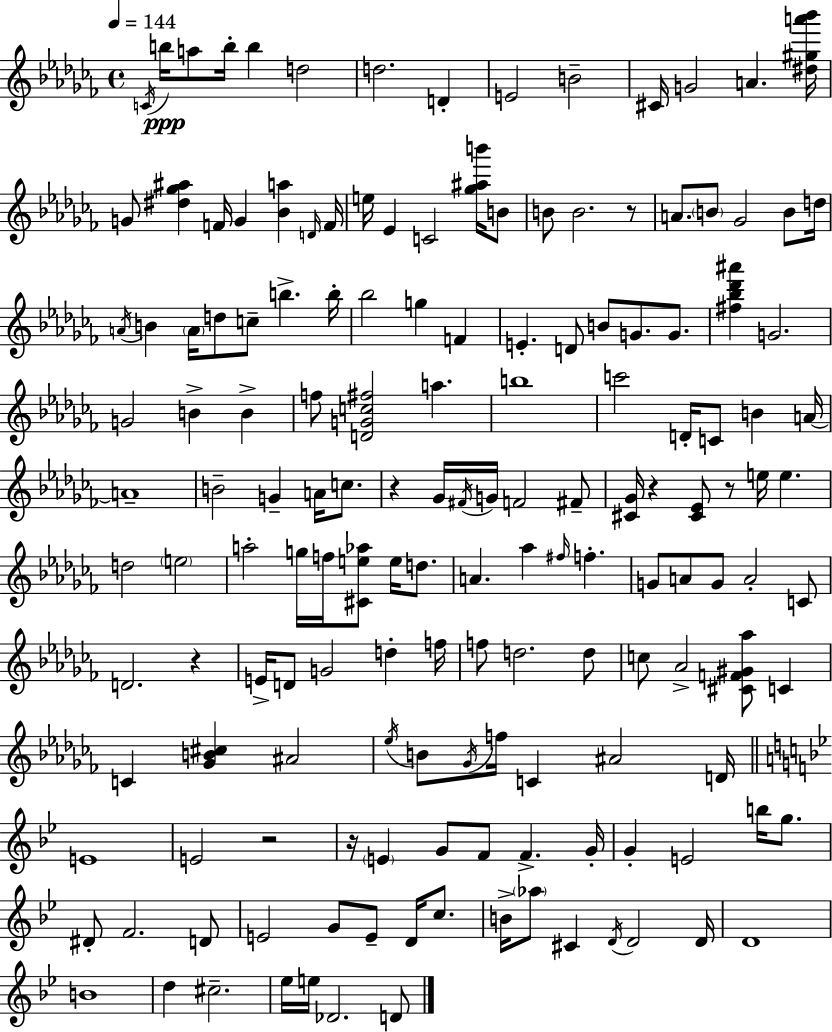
{C4/s} B5/s A5/e B5/s B5/q D5/h D5/h. D4/q E4/h B4/h C#4/s G4/h A4/q. [D#5,G#5,A6,Bb6]/s G4/e [D#5,Gb5,A#5]/q F4/s G4/q [Bb4,A5]/q {D4/s} F4/s E5/s Eb4/q C4/h [Gb5,A#5,B6]/s B4/e B4/e B4/h. R/e A4/e. B4/e Gb4/h B4/e D5/s {A4/s} B4/q A4/s D5/e C5/e B5/q. B5/s Bb5/h G5/q F4/q E4/q. D4/e B4/e G4/e. G4/e. [F#5,Bb5,Db6,A#6]/q G4/h. G4/h B4/q B4/q F5/e [D4,G4,C5,F#5]/h A5/q. B5/w C6/h D4/s C4/e B4/q A4/s A4/w B4/h G4/q A4/s C5/e. R/q Gb4/s {F#4/s} G4/s F4/h F#4/e [C#4,Gb4]/s R/q [C#4,Eb4]/e R/e E5/s E5/q. D5/h E5/h A5/h G5/s F5/s [C#4,E5,Ab5]/e E5/s D5/e. A4/q. Ab5/q {F#5/s} F5/q. G4/e A4/e G4/e A4/h C4/e D4/h. R/q E4/s D4/e G4/h D5/q F5/s F5/e D5/h. D5/e C5/e Ab4/h [C#4,F4,G#4,Ab5]/e C4/q C4/q [Gb4,B4,C#5]/q A#4/h {Eb5/s} B4/e {Gb4/s} F5/s C4/q A#4/h D4/s E4/w E4/h R/h R/s E4/q G4/e F4/e F4/q. G4/s G4/q E4/h B5/s G5/e. D#4/e F4/h. D4/e E4/h G4/e E4/e D4/s C5/e. B4/s Ab5/e C#4/q {D4/s} D4/h D4/s D4/w B4/w D5/q C#5/h. Eb5/s E5/s Db4/h. D4/e